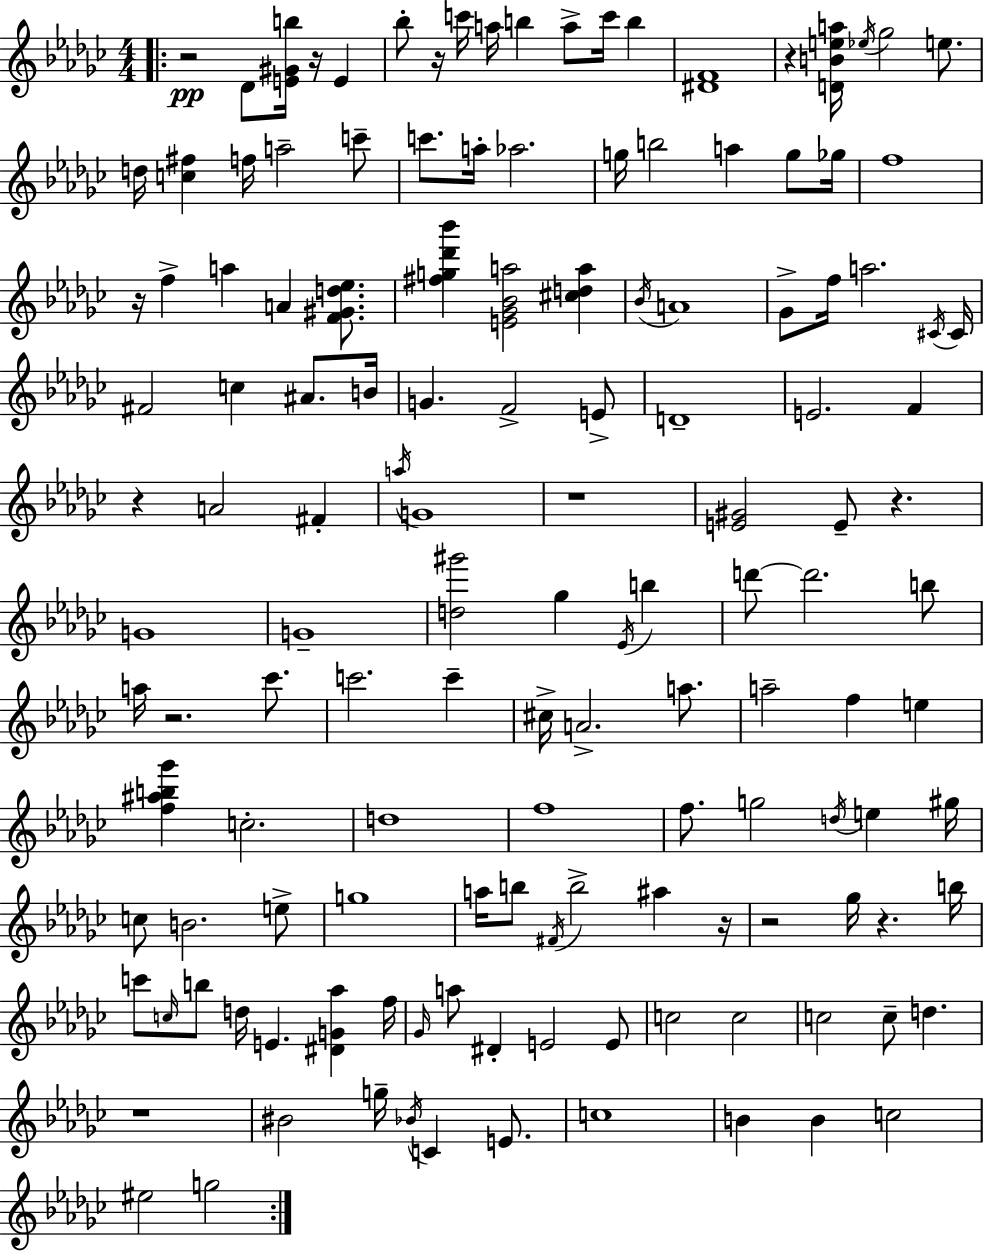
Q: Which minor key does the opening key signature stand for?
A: Eb minor